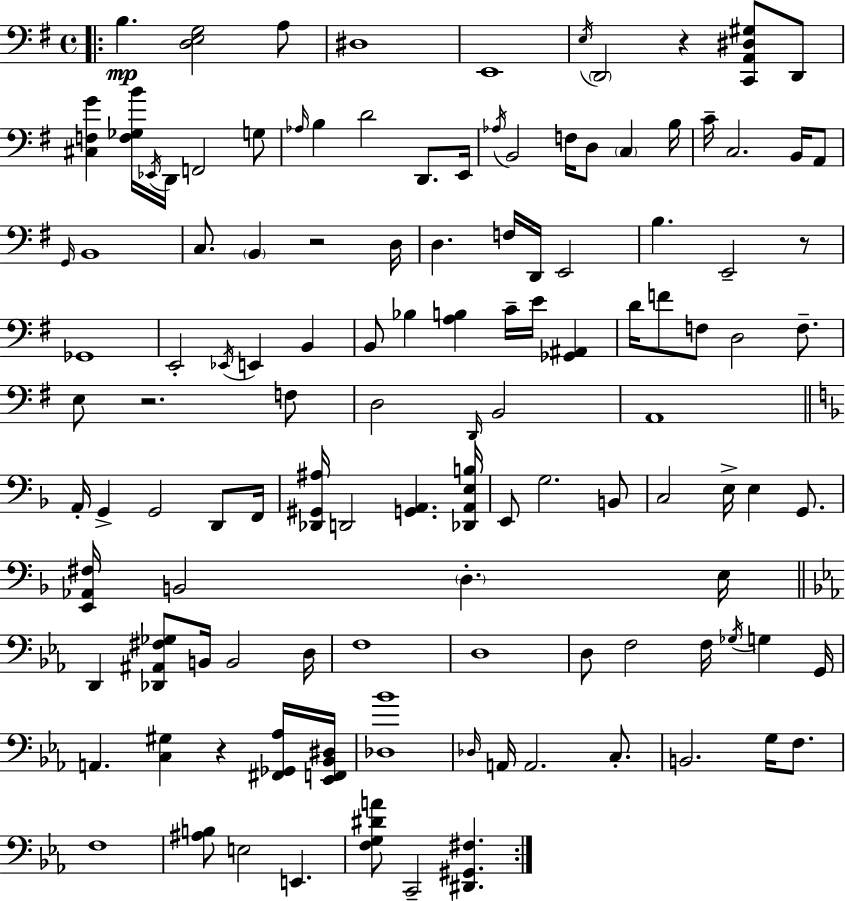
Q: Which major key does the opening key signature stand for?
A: G major